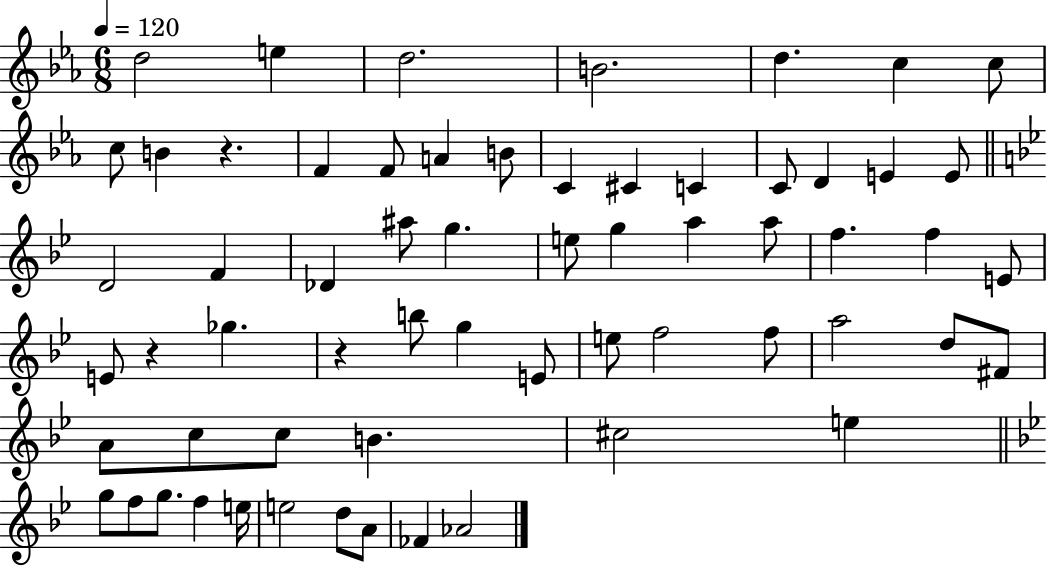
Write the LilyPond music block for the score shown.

{
  \clef treble
  \numericTimeSignature
  \time 6/8
  \key ees \major
  \tempo 4 = 120
  d''2 e''4 | d''2. | b'2. | d''4. c''4 c''8 | \break c''8 b'4 r4. | f'4 f'8 a'4 b'8 | c'4 cis'4 c'4 | c'8 d'4 e'4 e'8 | \break \bar "||" \break \key g \minor d'2 f'4 | des'4 ais''8 g''4. | e''8 g''4 a''4 a''8 | f''4. f''4 e'8 | \break e'8 r4 ges''4. | r4 b''8 g''4 e'8 | e''8 f''2 f''8 | a''2 d''8 fis'8 | \break a'8 c''8 c''8 b'4. | cis''2 e''4 | \bar "||" \break \key g \minor g''8 f''8 g''8. f''4 e''16 | e''2 d''8 a'8 | fes'4 aes'2 | \bar "|."
}